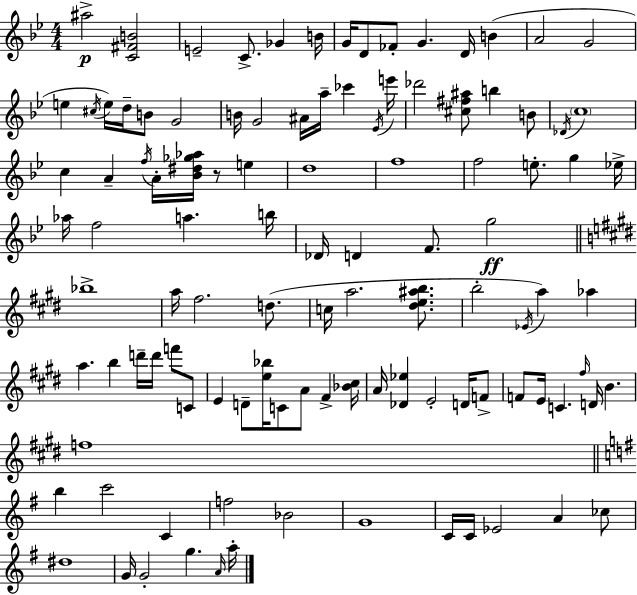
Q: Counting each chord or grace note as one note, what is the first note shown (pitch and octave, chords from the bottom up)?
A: A#5